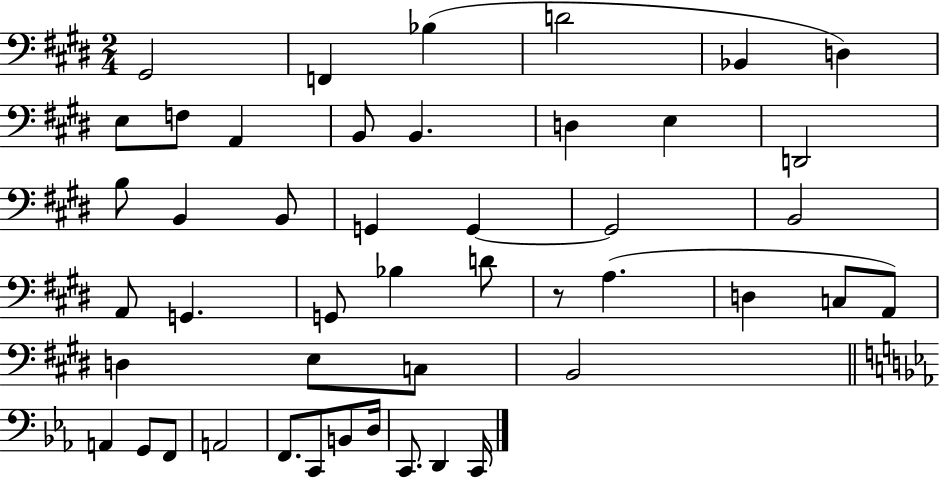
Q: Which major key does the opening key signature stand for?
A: E major